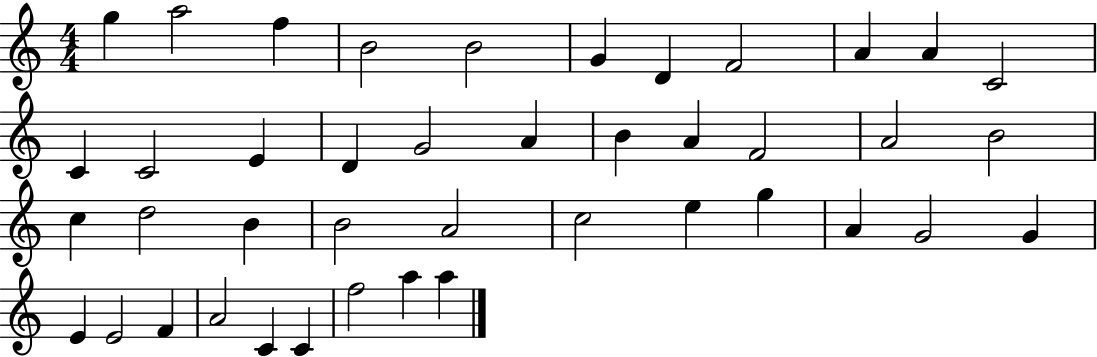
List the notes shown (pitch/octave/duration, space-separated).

G5/q A5/h F5/q B4/h B4/h G4/q D4/q F4/h A4/q A4/q C4/h C4/q C4/h E4/q D4/q G4/h A4/q B4/q A4/q F4/h A4/h B4/h C5/q D5/h B4/q B4/h A4/h C5/h E5/q G5/q A4/q G4/h G4/q E4/q E4/h F4/q A4/h C4/q C4/q F5/h A5/q A5/q